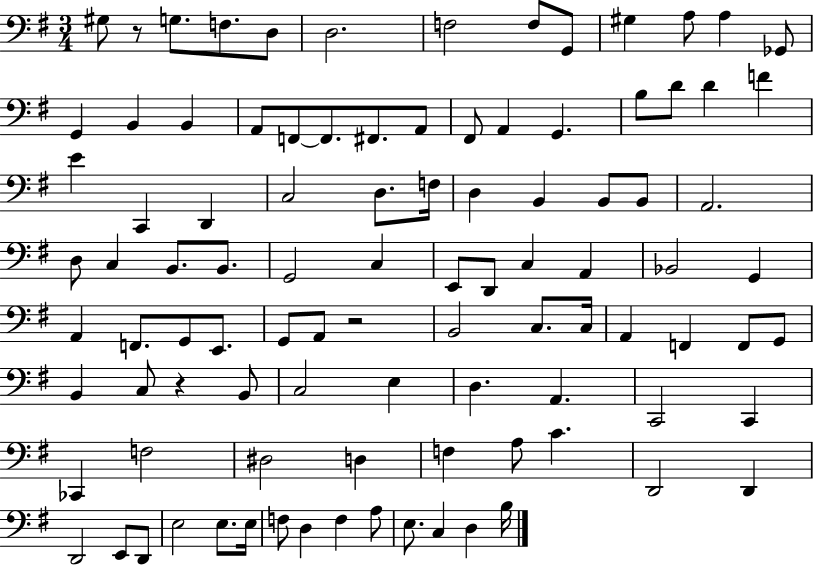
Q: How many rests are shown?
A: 3